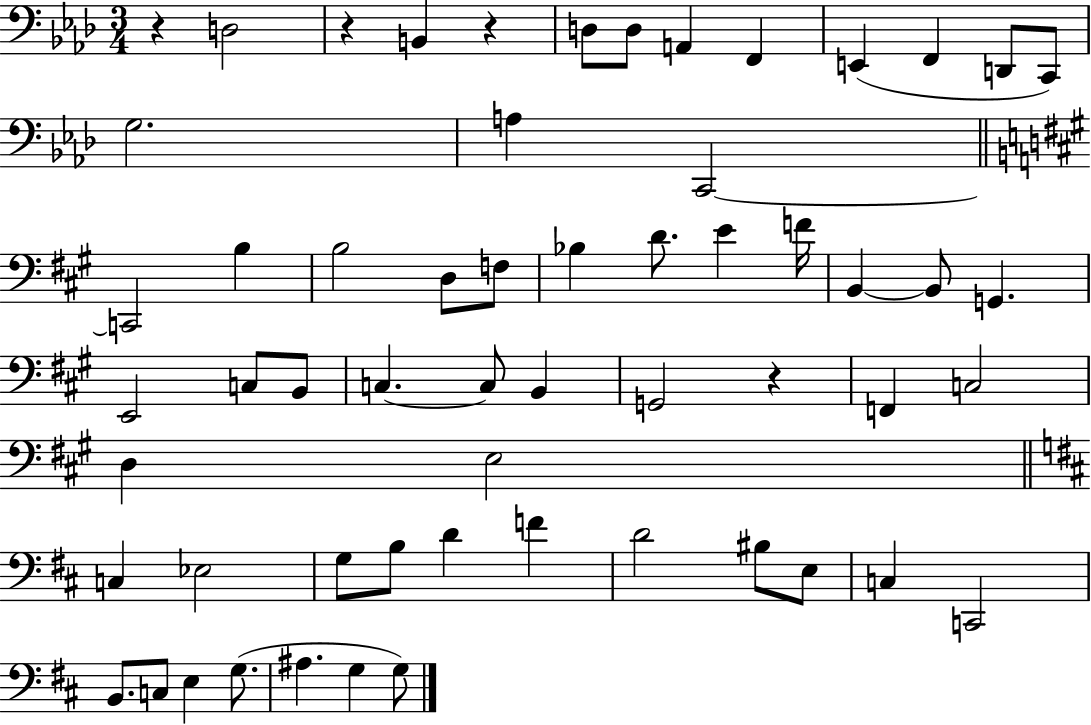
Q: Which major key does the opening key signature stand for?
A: Ab major